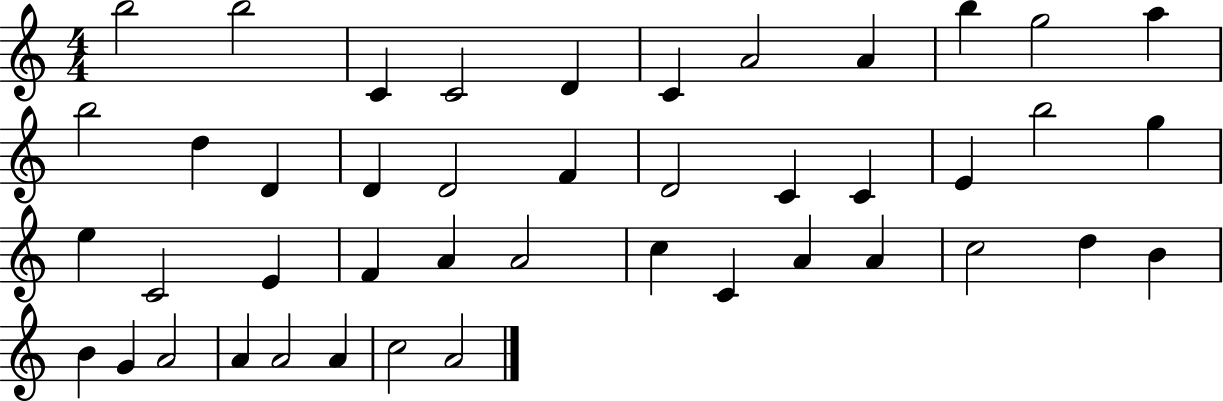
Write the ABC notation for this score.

X:1
T:
M:4/4
L:1/8
K:C
b4 b4 | C2 C4 D2 | C2 A4 A2 | b2 g4 a2 |
b4 d2 D2 | D2 D4 F2 | D4 C2 C2 | E2 b4 g2 |
e2 C4 E2 | F2 A2 A4 | c2 C2 A2 A2 | c4 d2 B2 |
B2 G2 A4 | A2 A4 A2 | c4 A4 |]